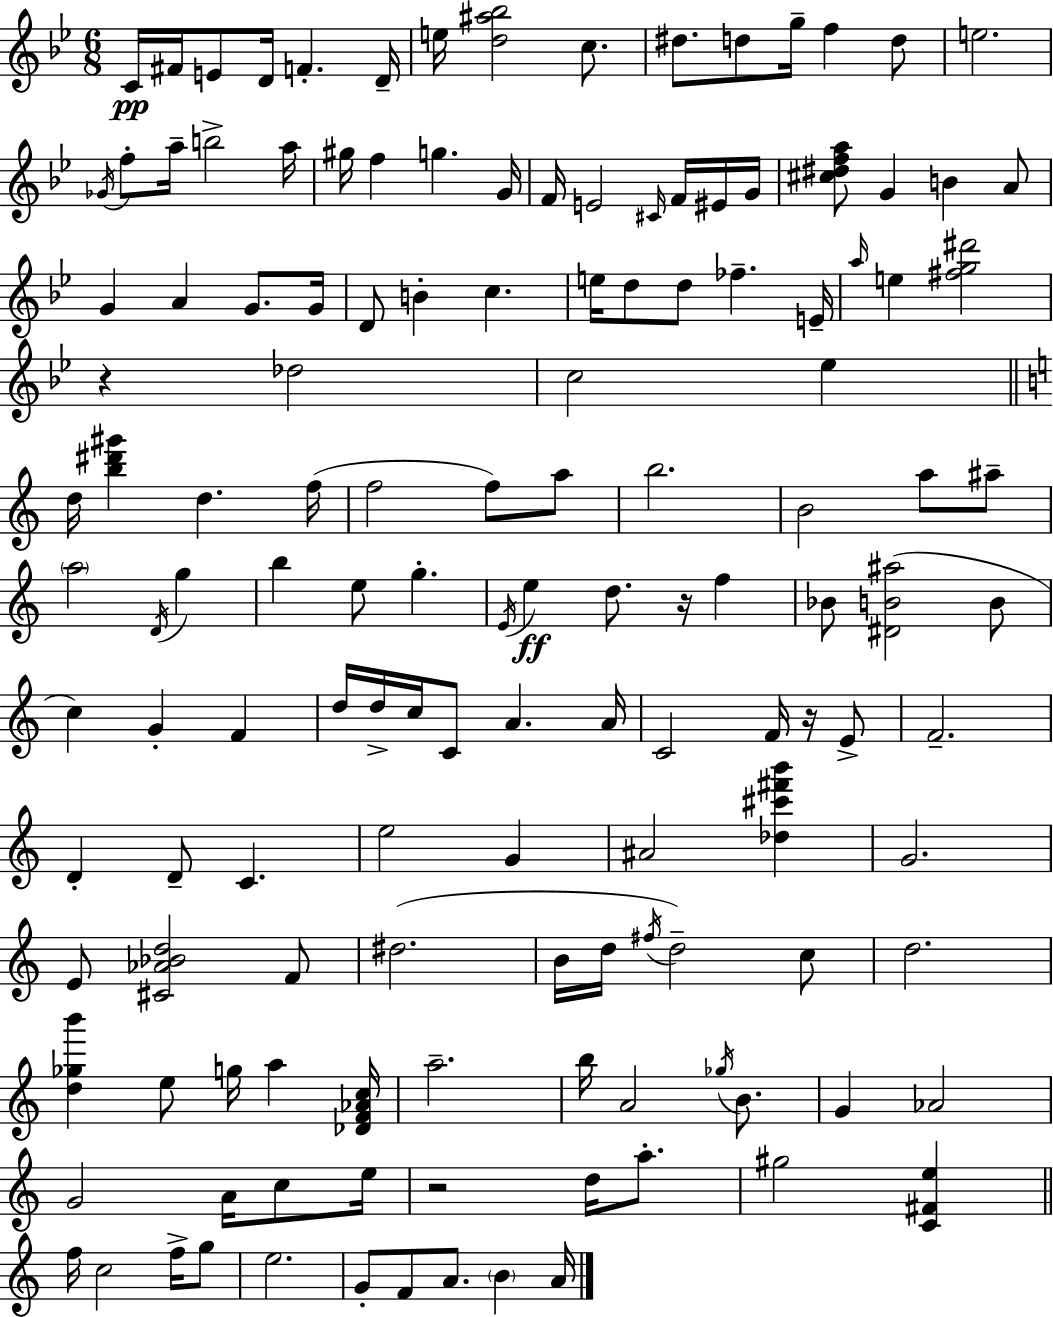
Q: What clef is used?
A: treble